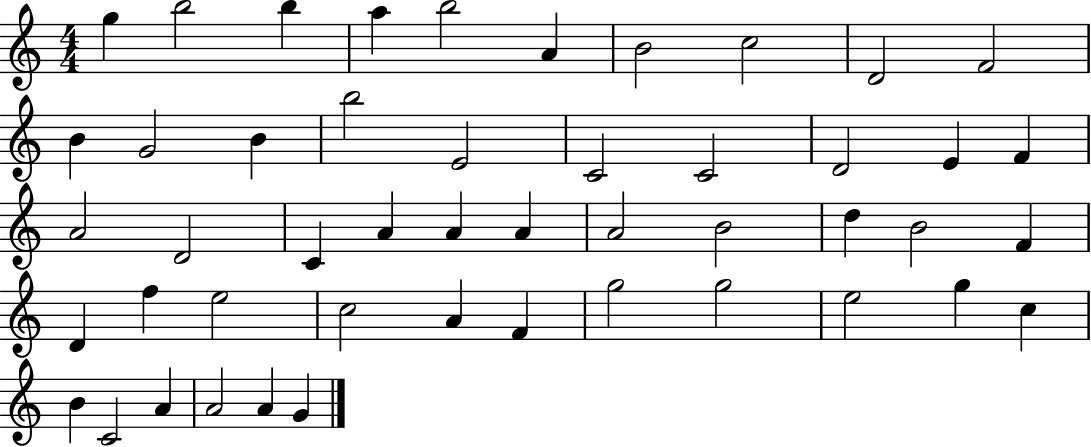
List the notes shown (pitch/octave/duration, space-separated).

G5/q B5/h B5/q A5/q B5/h A4/q B4/h C5/h D4/h F4/h B4/q G4/h B4/q B5/h E4/h C4/h C4/h D4/h E4/q F4/q A4/h D4/h C4/q A4/q A4/q A4/q A4/h B4/h D5/q B4/h F4/q D4/q F5/q E5/h C5/h A4/q F4/q G5/h G5/h E5/h G5/q C5/q B4/q C4/h A4/q A4/h A4/q G4/q